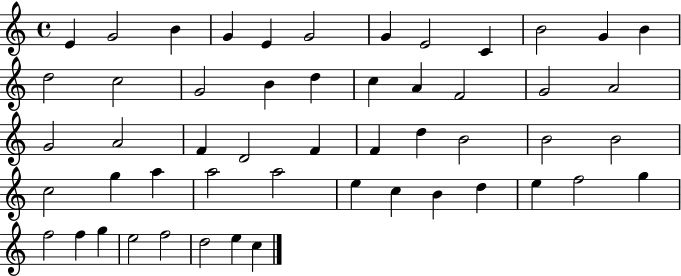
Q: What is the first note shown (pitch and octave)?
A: E4